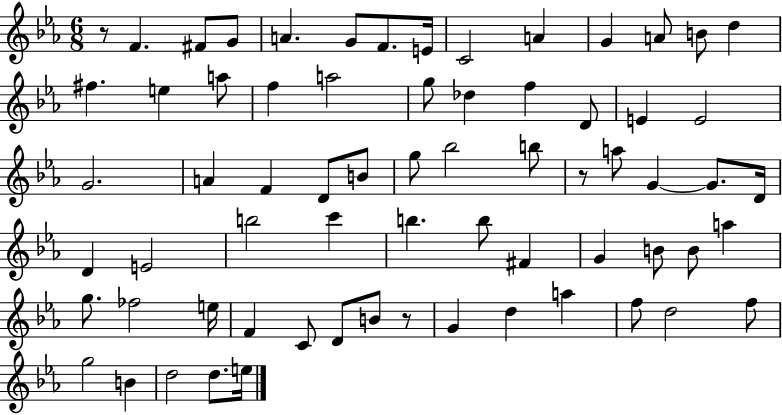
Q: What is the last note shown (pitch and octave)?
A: E5